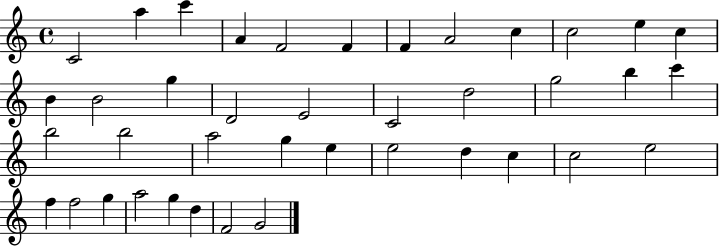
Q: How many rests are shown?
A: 0